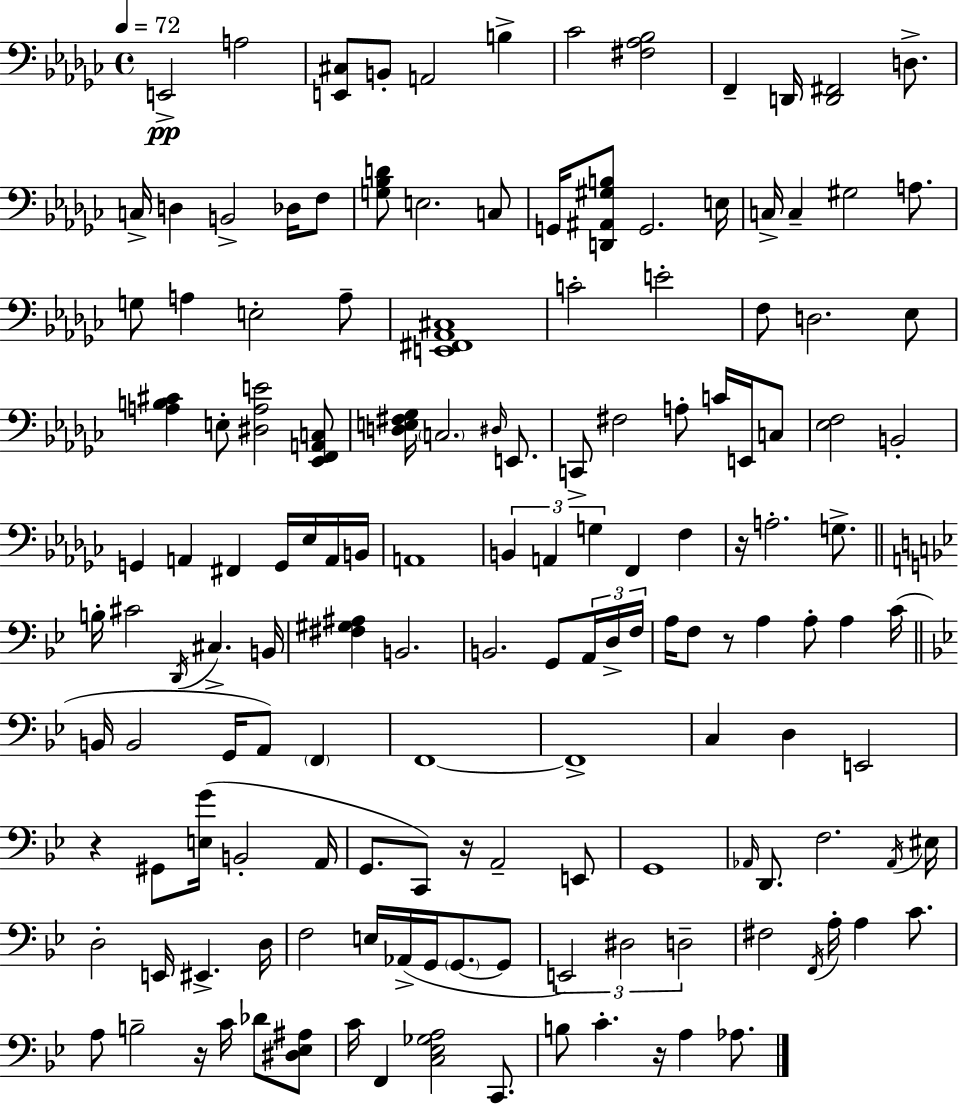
{
  \clef bass
  \time 4/4
  \defaultTimeSignature
  \key ees \minor
  \tempo 4 = 72
  e,2->\pp a2 | <e, cis>8 b,8-. a,2 b4-> | ces'2 <fis aes bes>2 | f,4-- d,16 <d, fis,>2 d8.-> | \break c16-> d4 b,2-> des16 f8 | <g bes d'>8 e2. c8 | g,16 <d, ais, gis b>8 g,2. e16 | c16-> c4-- gis2 a8. | \break g8 a4 e2-. a8-- | <e, fis, aes, cis>1 | c'2-. e'2-. | f8 d2. ees8 | \break <a b cis'>4 e8-. <dis a e'>2 <ees, f, a, c>8 | <d e fis ges>16 \parenthesize c2. \grace { dis16 } e,8. | c,8-> fis2 a8-. c'16 e,16 c8 | <ees f>2 b,2-. | \break g,4 a,4 fis,4 g,16 ees16 a,16 b,16 | a,1 | \tuplet 3/2 { b,4 a,4 g4 } f,4 f4 | r16 a2.-. g8.-> | \break \bar "||" \break \key bes \major b16-. cis'2 \acciaccatura { d,16 } cis4.-> b,16 | <fis gis ais>4 b,2. | b,2. g,8 \tuplet 3/2 { a,16 d16-> f16 } | a16 f8 r8 a4 a8-. a4 c'16( | \break \bar "||" \break \key bes \major b,16 b,2 g,16 a,8) \parenthesize f,4 | f,1~ | f,1-> | c4 d4 e,2 | \break r4 gis,8 <e g'>16( b,2-. a,16 | g,8. c,8) r16 a,2-- e,8 | g,1 | \grace { aes,16 } d,8. f2. \acciaccatura { aes,16 } eis16 | \break d2-. e,16 eis,4.-> d16 | f2 e16 aes,16->( g,16 \parenthesize g,8.~ g,8 | \tuplet 3/2 { e,2) dis2 d2-- } | fis2 \acciaccatura { f,16 } a16-. a4 c'8. | \break a8 b2-- r16 c'16 des'8 <dis ees ais>8 | c'16 f,4 <c ees ges a>2 c,8. | b8 c'4.-. r16 a4 aes8. | \bar "|."
}